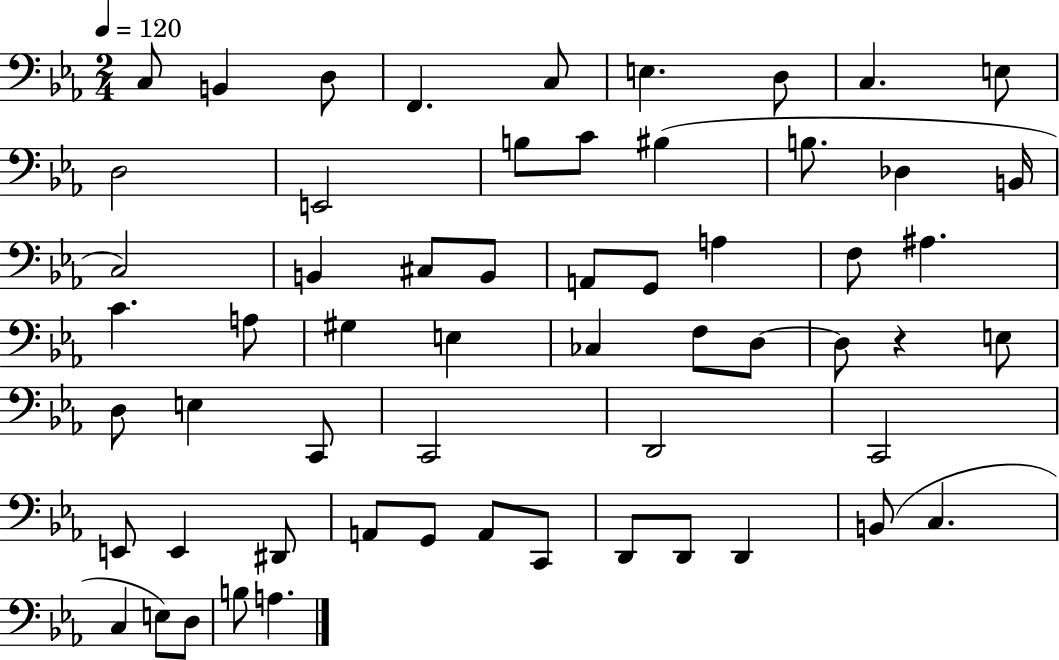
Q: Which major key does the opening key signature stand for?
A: Eb major